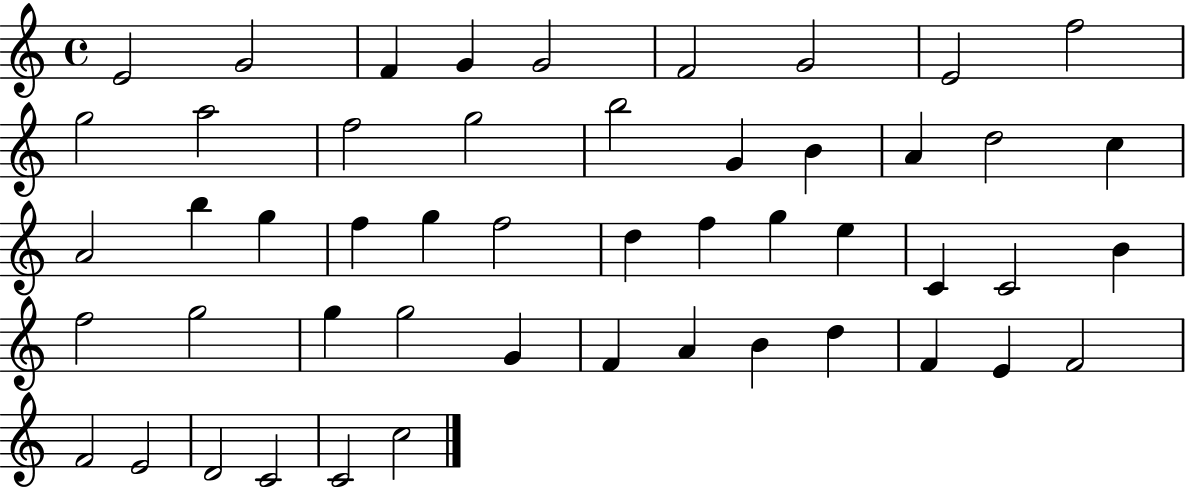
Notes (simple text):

E4/h G4/h F4/q G4/q G4/h F4/h G4/h E4/h F5/h G5/h A5/h F5/h G5/h B5/h G4/q B4/q A4/q D5/h C5/q A4/h B5/q G5/q F5/q G5/q F5/h D5/q F5/q G5/q E5/q C4/q C4/h B4/q F5/h G5/h G5/q G5/h G4/q F4/q A4/q B4/q D5/q F4/q E4/q F4/h F4/h E4/h D4/h C4/h C4/h C5/h